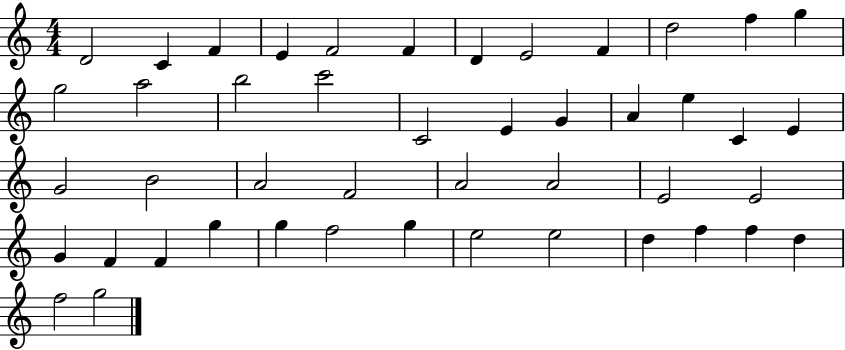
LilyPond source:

{
  \clef treble
  \numericTimeSignature
  \time 4/4
  \key c \major
  d'2 c'4 f'4 | e'4 f'2 f'4 | d'4 e'2 f'4 | d''2 f''4 g''4 | \break g''2 a''2 | b''2 c'''2 | c'2 e'4 g'4 | a'4 e''4 c'4 e'4 | \break g'2 b'2 | a'2 f'2 | a'2 a'2 | e'2 e'2 | \break g'4 f'4 f'4 g''4 | g''4 f''2 g''4 | e''2 e''2 | d''4 f''4 f''4 d''4 | \break f''2 g''2 | \bar "|."
}